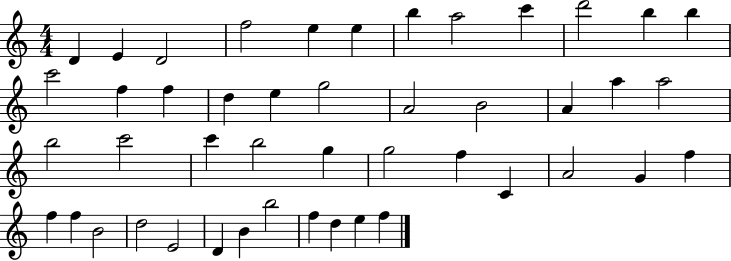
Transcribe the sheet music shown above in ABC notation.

X:1
T:
M:4/4
L:1/8
K:C
D2 E2 D4 | f4 e2 e2 | b2 a4 c'2 | d'4 b2 b2 |
c'4 f2 f2 | d2 e2 g4 | A4 B4 | A2 a2 a4 |
b4 c'4 | c'2 b4 g2 | g4 f2 C2 | A4 G2 f2 |
f2 f2 B4 | d4 E4 | D2 B2 b4 | f2 d2 e2 f2 |]